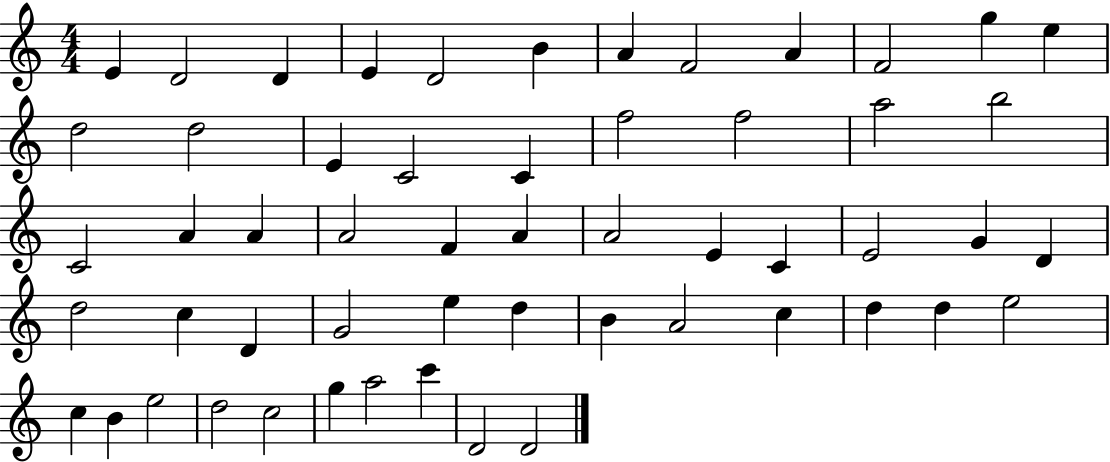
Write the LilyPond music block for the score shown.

{
  \clef treble
  \numericTimeSignature
  \time 4/4
  \key c \major
  e'4 d'2 d'4 | e'4 d'2 b'4 | a'4 f'2 a'4 | f'2 g''4 e''4 | \break d''2 d''2 | e'4 c'2 c'4 | f''2 f''2 | a''2 b''2 | \break c'2 a'4 a'4 | a'2 f'4 a'4 | a'2 e'4 c'4 | e'2 g'4 d'4 | \break d''2 c''4 d'4 | g'2 e''4 d''4 | b'4 a'2 c''4 | d''4 d''4 e''2 | \break c''4 b'4 e''2 | d''2 c''2 | g''4 a''2 c'''4 | d'2 d'2 | \break \bar "|."
}